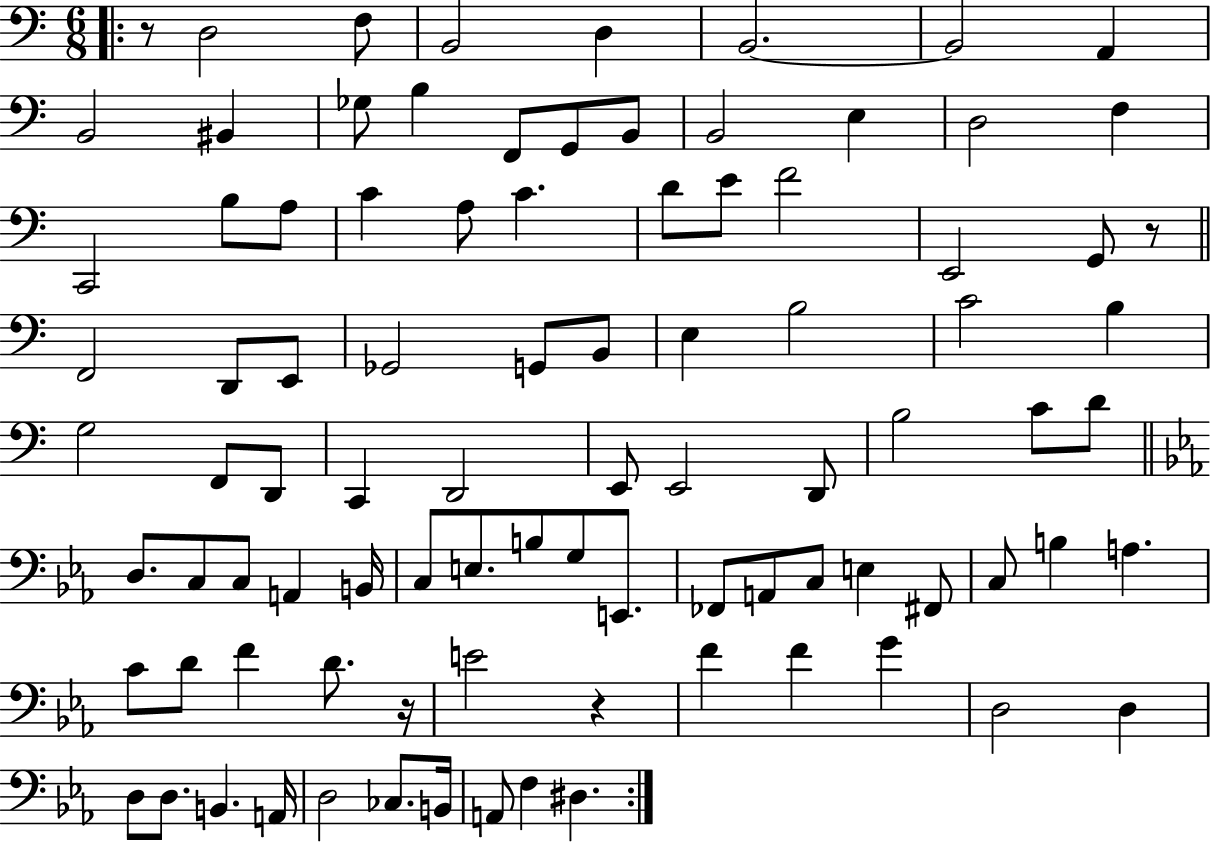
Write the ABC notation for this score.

X:1
T:
M:6/8
L:1/8
K:C clef=bass
|: z D,4 F, | B,,4 D,2 | B,,6- | B,,4 A,,2 |
B,,4 ^B,,2 | _G, B,2 F,, =G,, B,, | B,,4 E,2 | D,4 F,2 |
C,,4 B, A, | C2 A, C3 | D E F4 | E,,4 G,, z ||
K:C clef=bass
F,,4 D,, E,, | _G,,4 =G,, B,, | E,2 B,4 | C4 B,2 |
G,4 F,, D,, | C,,2 D,,4 | E,, E,,4 D,, | B,4 C D ||
K:Cm clef=bass
D,3/2 C, C, =A,,2 =B,,/2 | C, =E,3/2 =B, G, =E,,3/2 | _F,, =A,, C, =E,2 ^F,, | C, =B,2 =A,3 |
C D F2 D3/2 z/2 | =E4 z2 | F2 F2 G2 | D,4 D,2 |
D, D,3/2 =B,,3 =A,,/2 | D,4 _C,3/2 =B,,/2 | =A,, F,2 ^D,3 :|